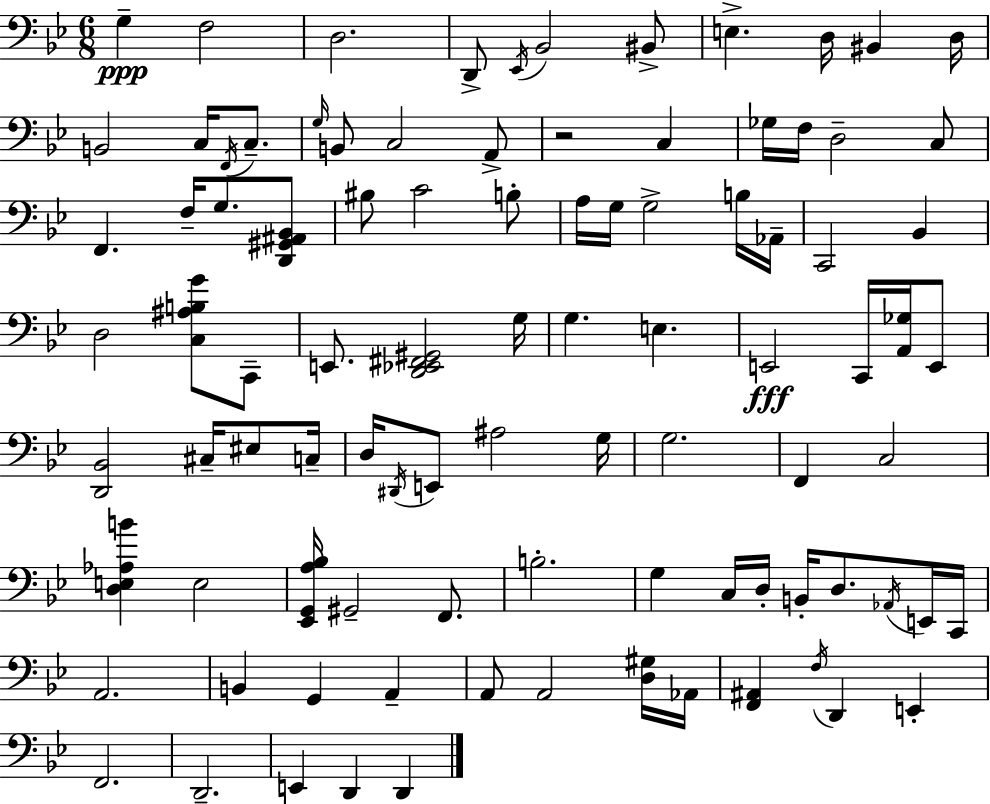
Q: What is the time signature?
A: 6/8